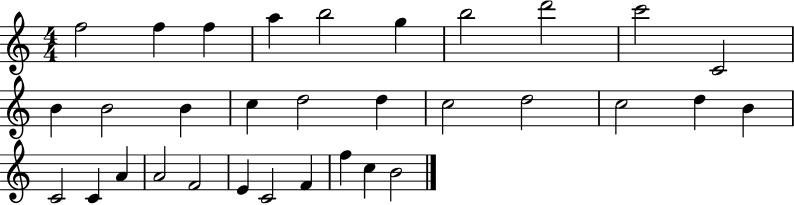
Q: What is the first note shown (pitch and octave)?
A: F5